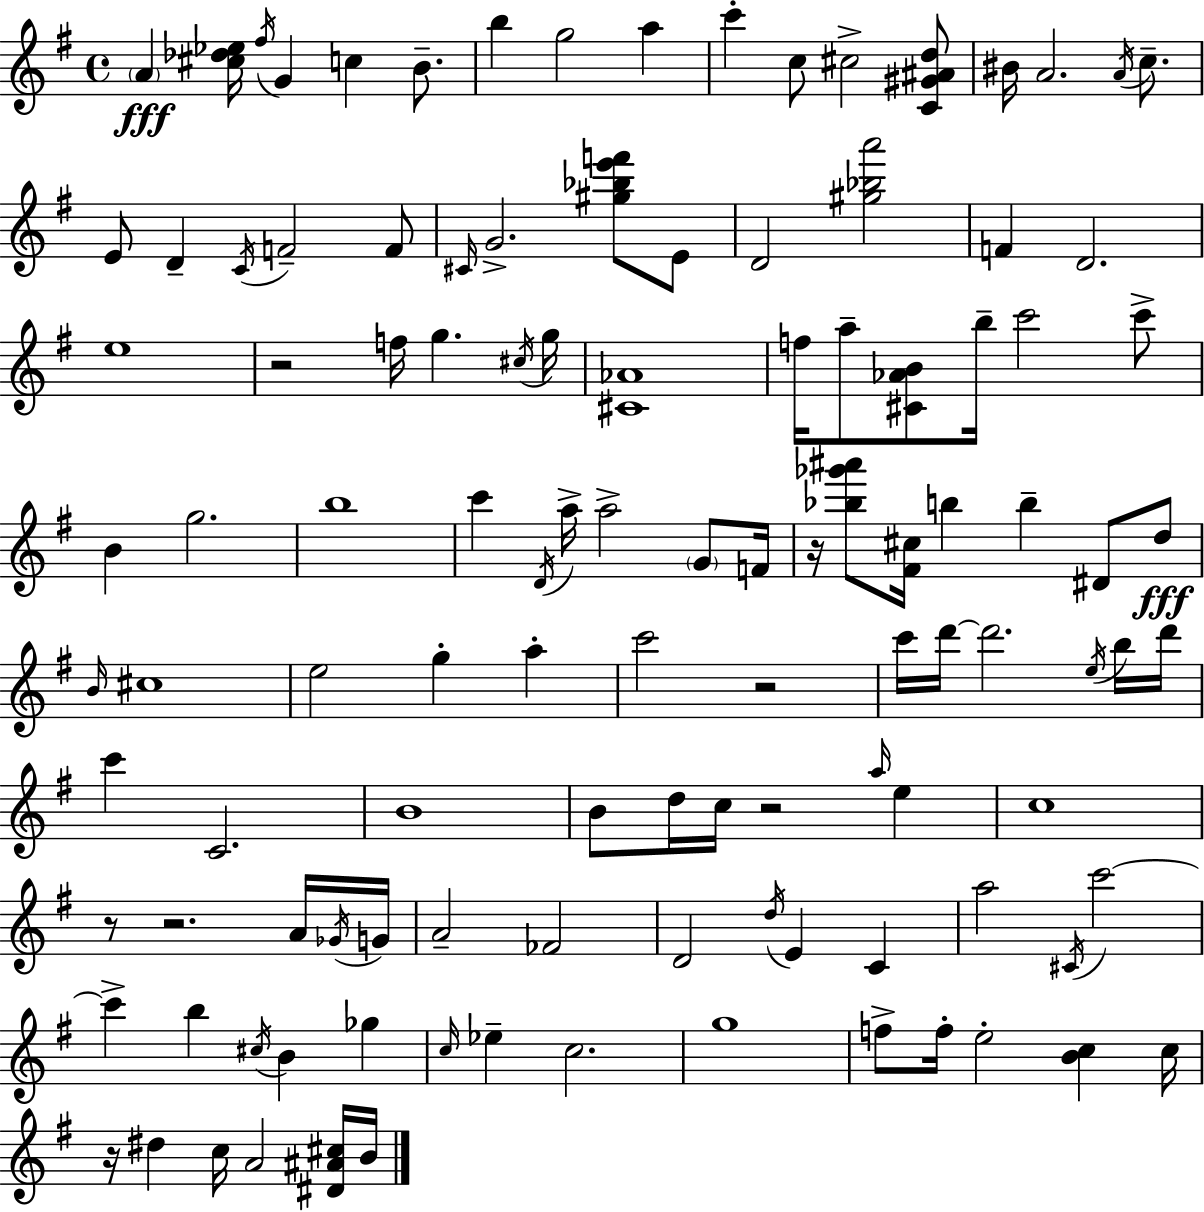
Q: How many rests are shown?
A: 7